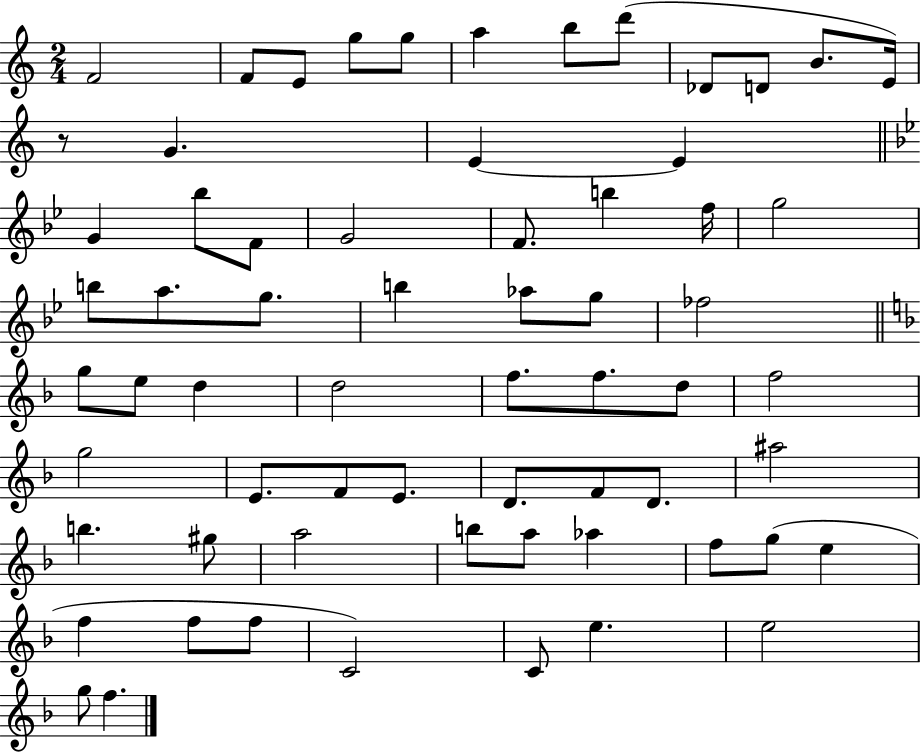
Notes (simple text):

F4/h F4/e E4/e G5/e G5/e A5/q B5/e D6/e Db4/e D4/e B4/e. E4/s R/e G4/q. E4/q E4/q G4/q Bb5/e F4/e G4/h F4/e. B5/q F5/s G5/h B5/e A5/e. G5/e. B5/q Ab5/e G5/e Fb5/h G5/e E5/e D5/q D5/h F5/e. F5/e. D5/e F5/h G5/h E4/e. F4/e E4/e. D4/e. F4/e D4/e. A#5/h B5/q. G#5/e A5/h B5/e A5/e Ab5/q F5/e G5/e E5/q F5/q F5/e F5/e C4/h C4/e E5/q. E5/h G5/e F5/q.